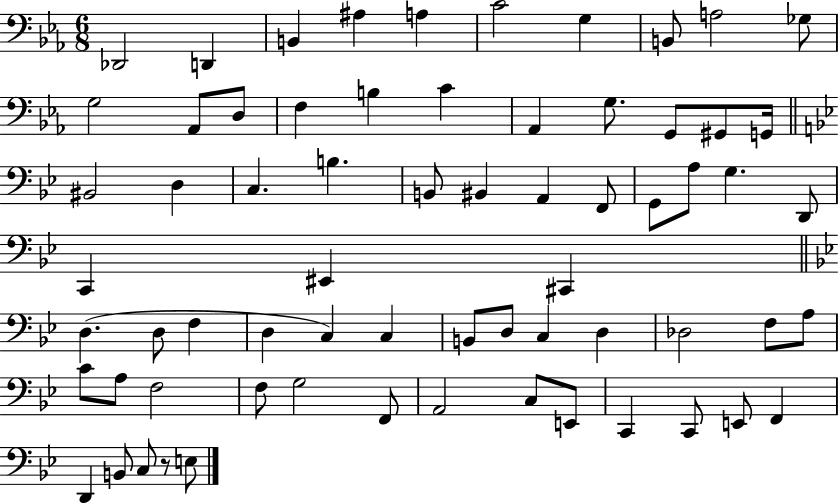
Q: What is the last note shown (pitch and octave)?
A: E3